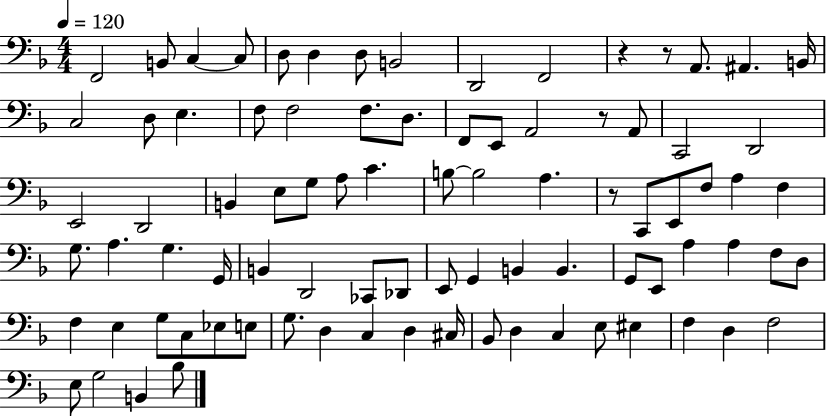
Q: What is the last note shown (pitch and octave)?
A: Bb3